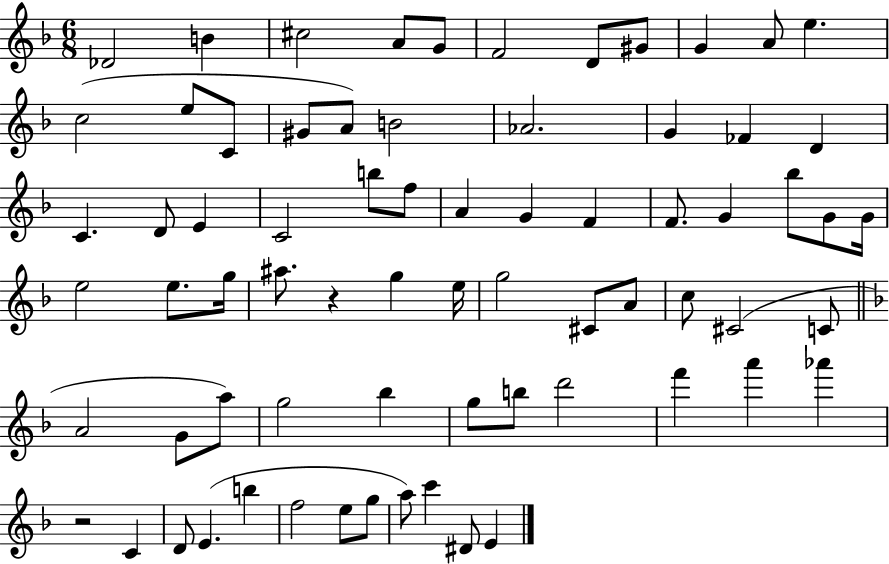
Db4/h B4/q C#5/h A4/e G4/e F4/h D4/e G#4/e G4/q A4/e E5/q. C5/h E5/e C4/e G#4/e A4/e B4/h Ab4/h. G4/q Fb4/q D4/q C4/q. D4/e E4/q C4/h B5/e F5/e A4/q G4/q F4/q F4/e. G4/q Bb5/e G4/e G4/s E5/h E5/e. G5/s A#5/e. R/q G5/q E5/s G5/h C#4/e A4/e C5/e C#4/h C4/e A4/h G4/e A5/e G5/h Bb5/q G5/e B5/e D6/h F6/q A6/q Ab6/q R/h C4/q D4/e E4/q. B5/q F5/h E5/e G5/e A5/e C6/q D#4/e E4/q